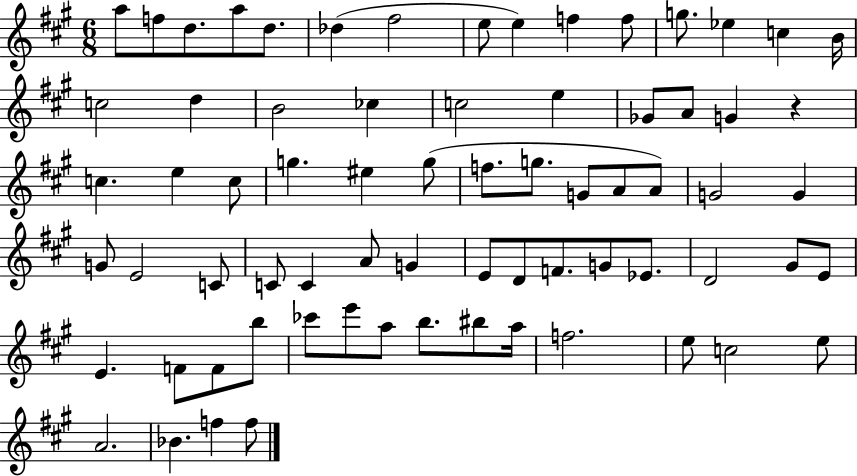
A5/e F5/e D5/e. A5/e D5/e. Db5/q F#5/h E5/e E5/q F5/q F5/e G5/e. Eb5/q C5/q B4/s C5/h D5/q B4/h Cb5/q C5/h E5/q Gb4/e A4/e G4/q R/q C5/q. E5/q C5/e G5/q. E#5/q G5/e F5/e. G5/e. G4/e A4/e A4/e G4/h G4/q G4/e E4/h C4/e C4/e C4/q A4/e G4/q E4/e D4/e F4/e. G4/e Eb4/e. D4/h G#4/e E4/e E4/q. F4/e F4/e B5/e Cb6/e E6/e A5/e B5/e. B#5/e A5/s F5/h. E5/e C5/h E5/e A4/h. Bb4/q. F5/q F5/e